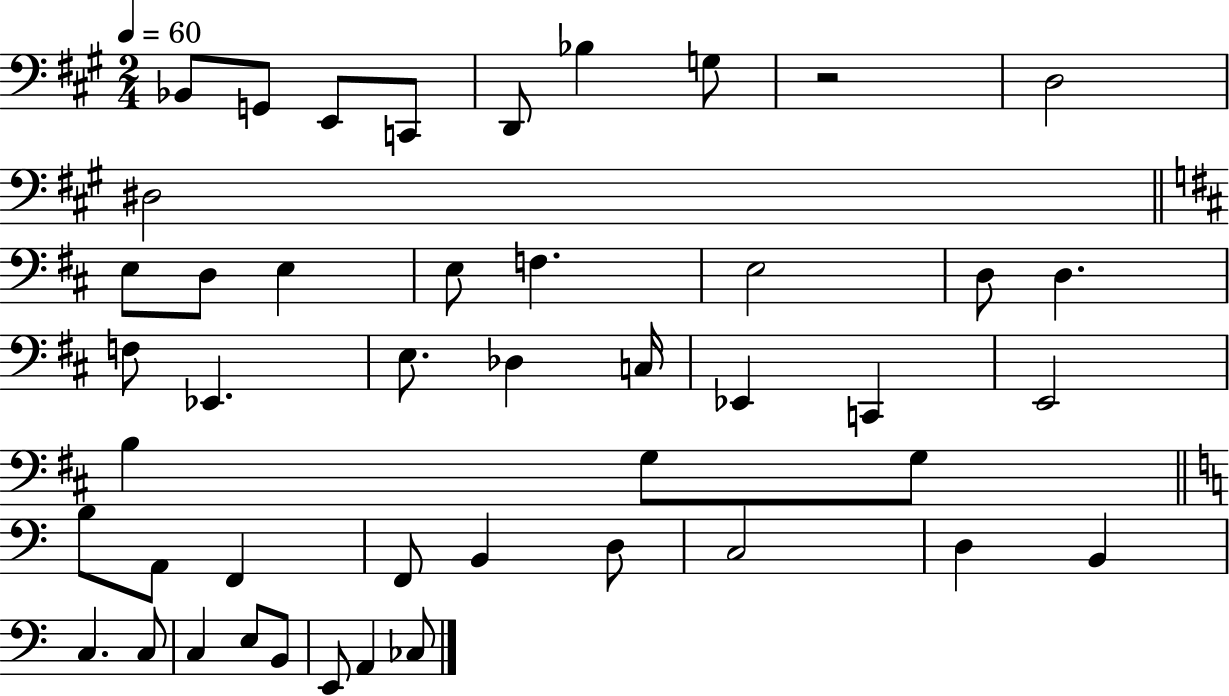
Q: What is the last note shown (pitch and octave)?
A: Cb3